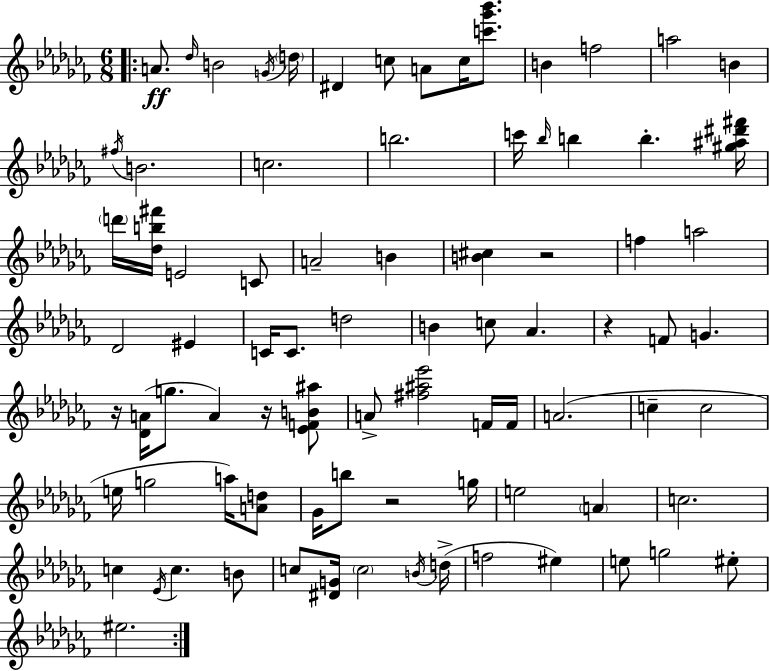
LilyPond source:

{
  \clef treble
  \numericTimeSignature
  \time 6/8
  \key aes \minor
  \repeat volta 2 { \bar ".|:" a'8.\ff \grace { des''16 } b'2 \acciaccatura { g'16 } \parenthesize d''16 | dis'4 c''8 a'8 c''16 <c''' ges''' bes'''>8. | b'4 f''2 | a''2 b'4 | \break \acciaccatura { fis''16 } b'2. | c''2. | b''2. | c'''16 \grace { bes''16 } b''4 b''4.-. <gis'' ais'' dis''' fis'''>16 | \break \parenthesize d'''16 <des'' b'' fis'''>16 e'2 c'8 | a'2-- b'4 | <b' cis''>4 r2 | f''4 a''2 | \break des'2 eis'4 | c'16 c'8. d''2 | b'4 c''8 aes'4. | r4 f'8 g'4. | \break r16 <des' a'>16( g''8. a'4) r16 <ees' f' b' ais''>8 | a'8-> <fis'' ais'' ees'''>2 f'16 f'16 | a'2.( | c''4-- c''2 | \break e''16 g''2 a''16) <a' d''>8 | ges'16 b''8 r2 g''16 | e''2 \parenthesize a'4 | c''2. | \break c''4 \acciaccatura { ees'16 } c''4. b'8 | c''8 <dis' g'>16 \parenthesize c''2 \acciaccatura { b'16 } d''16->( | f''2 eis''4) | e''8 g''2 eis''8-. | \break eis''2. | }
}